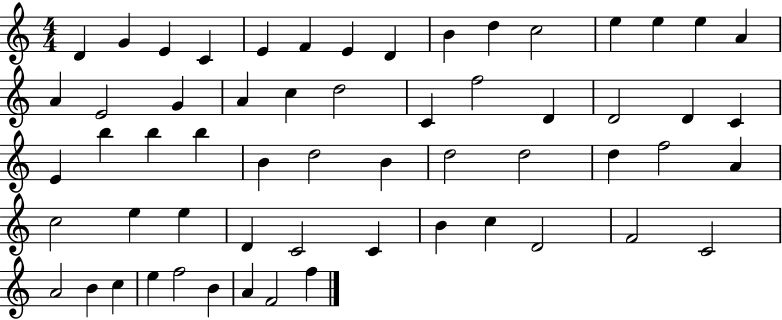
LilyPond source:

{
  \clef treble
  \numericTimeSignature
  \time 4/4
  \key c \major
  d'4 g'4 e'4 c'4 | e'4 f'4 e'4 d'4 | b'4 d''4 c''2 | e''4 e''4 e''4 a'4 | \break a'4 e'2 g'4 | a'4 c''4 d''2 | c'4 f''2 d'4 | d'2 d'4 c'4 | \break e'4 b''4 b''4 b''4 | b'4 d''2 b'4 | d''2 d''2 | d''4 f''2 a'4 | \break c''2 e''4 e''4 | d'4 c'2 c'4 | b'4 c''4 d'2 | f'2 c'2 | \break a'2 b'4 c''4 | e''4 f''2 b'4 | a'4 f'2 f''4 | \bar "|."
}